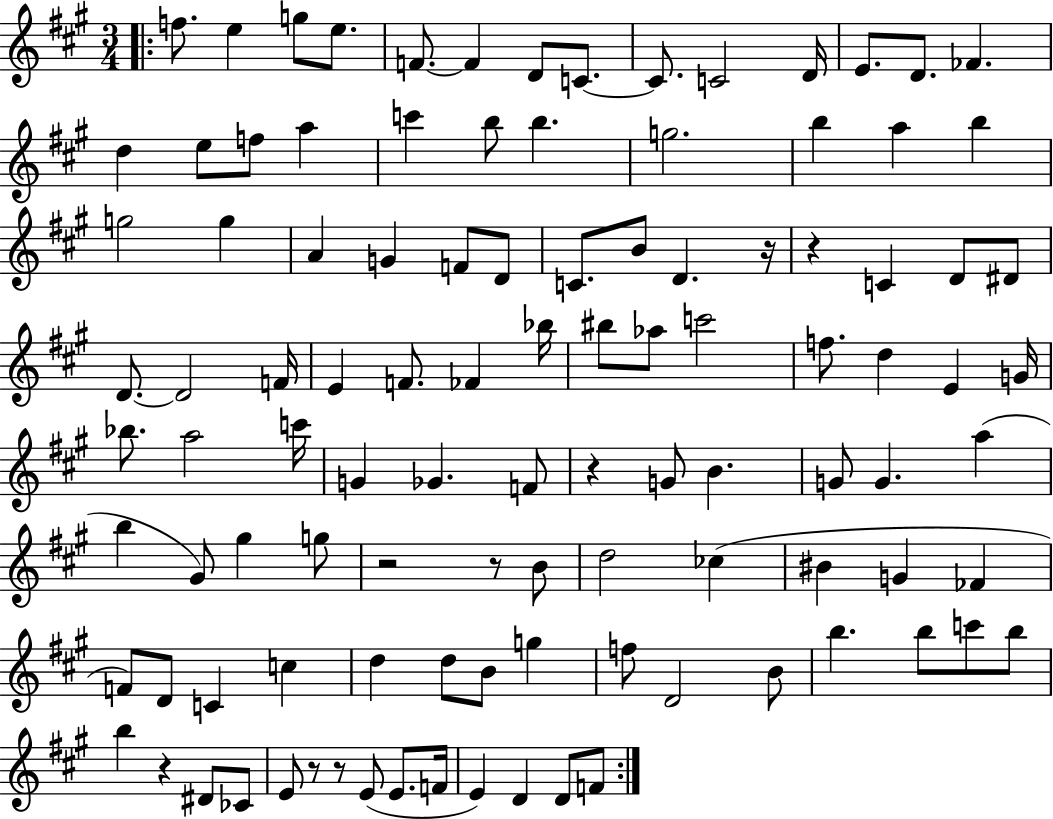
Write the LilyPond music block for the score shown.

{
  \clef treble
  \numericTimeSignature
  \time 3/4
  \key a \major
  \repeat volta 2 { \bar ".|:" f''8. e''4 g''8 e''8. | f'8.~ f'4 d'8 c'8.~ | c'8. c'2 d'16 | e'8. d'8. fes'4. | \break d''4 e''8 f''8 a''4 | c'''4 b''8 b''4. | g''2. | b''4 a''4 b''4 | \break g''2 g''4 | a'4 g'4 f'8 d'8 | c'8. b'8 d'4. r16 | r4 c'4 d'8 dis'8 | \break d'8.~ d'2 f'16 | e'4 f'8. fes'4 bes''16 | bis''8 aes''8 c'''2 | f''8. d''4 e'4 g'16 | \break bes''8. a''2 c'''16 | g'4 ges'4. f'8 | r4 g'8 b'4. | g'8 g'4. a''4( | \break b''4 gis'8) gis''4 g''8 | r2 r8 b'8 | d''2 ces''4( | bis'4 g'4 fes'4 | \break f'8) d'8 c'4 c''4 | d''4 d''8 b'8 g''4 | f''8 d'2 b'8 | b''4. b''8 c'''8 b''8 | \break b''4 r4 dis'8 ces'8 | e'8 r8 r8 e'8( e'8. f'16 | e'4) d'4 d'8 f'8 | }
}